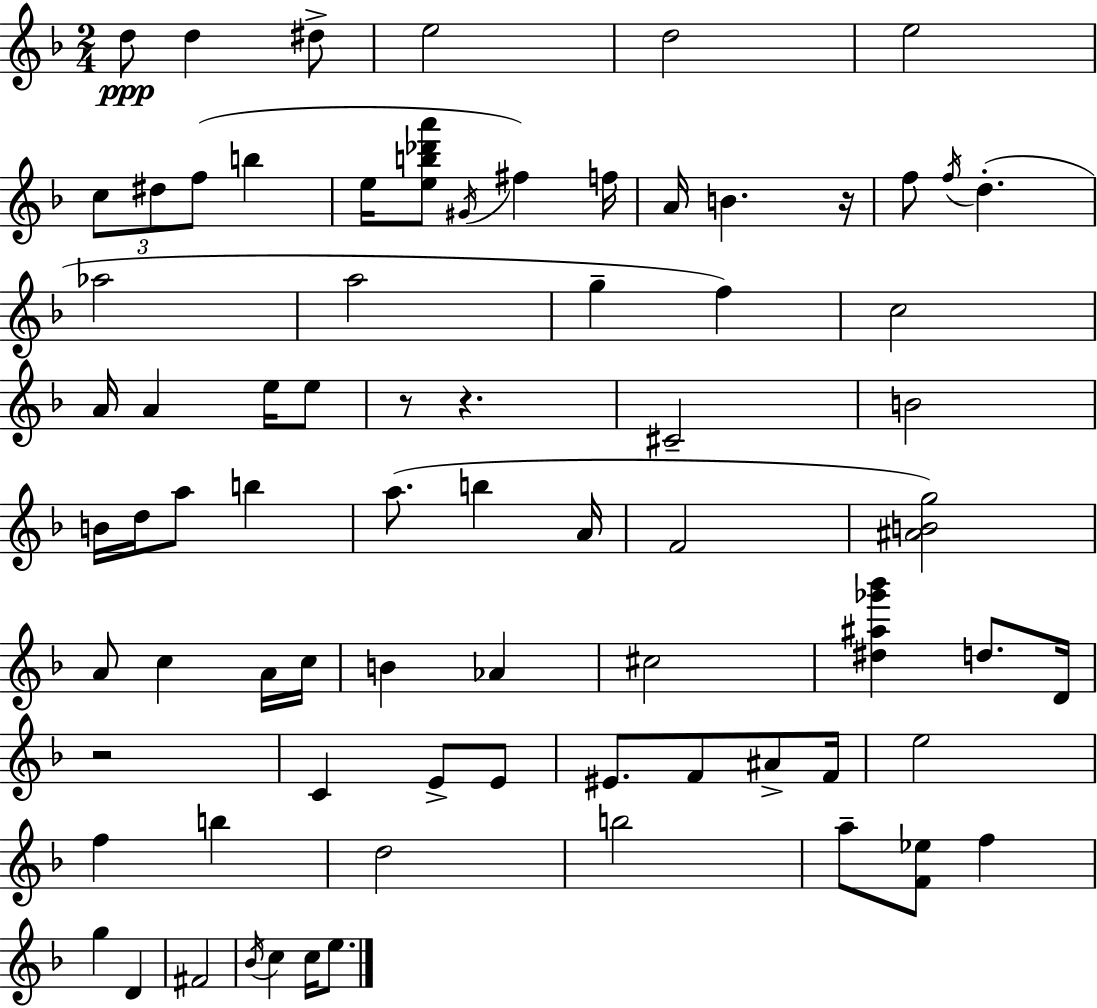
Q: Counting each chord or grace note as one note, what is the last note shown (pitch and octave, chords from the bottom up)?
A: E5